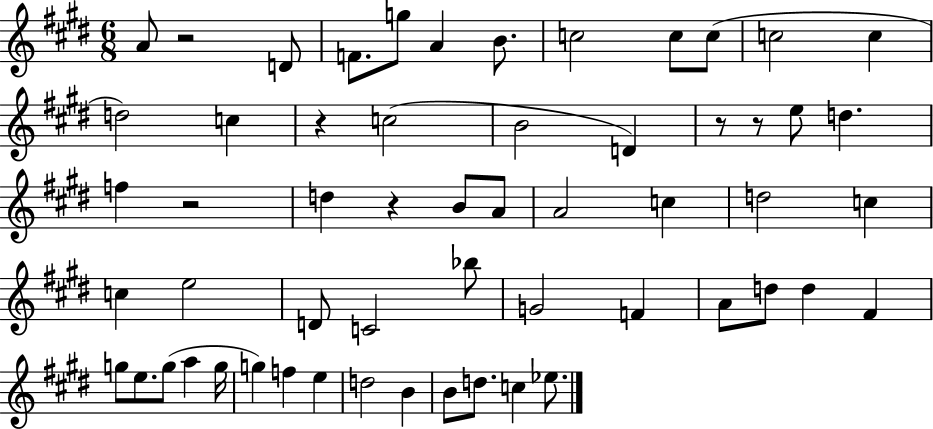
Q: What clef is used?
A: treble